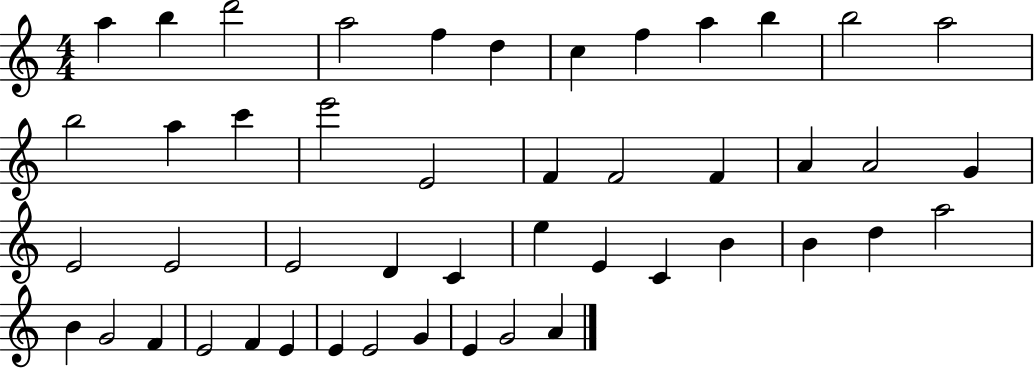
X:1
T:
M:4/4
L:1/8
K:C
a2 b2 d'4 | a4 f2 d2 | c2 f2 a2 b2 | b4 a4 |
b4 a2 c'2 | e'4 E4 | F2 F4 F2 | A2 A4 G2 |
E4 E4 | E4 D2 C2 | e2 E2 C2 B2 | B2 d2 a4 |
B2 G4 F2 | E4 F2 E2 | E2 E4 G2 | E2 G4 A2 |]